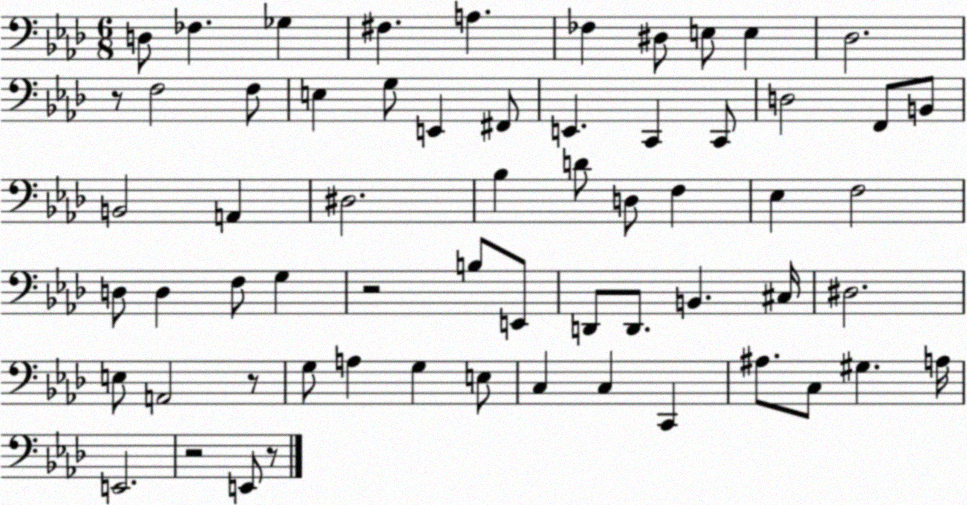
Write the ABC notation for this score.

X:1
T:
M:6/8
L:1/8
K:Ab clef=bass
=D, _F,3 _G,2 | ^F,3 =A,3 | _F,2 ^D, =E, =E,2 | D,6 |
z F,4 F, | =E,2 G, =E,,2 ^F,, | =E,,3 C,,2 C,, | =D,4 F,, =B,, |
=B,,4 =A,,2 | ^D,6 | B,2 =D =D, F,2 | E,2 F,4 |
=D, =D,2 F, G,2 | z4 =B, =E,, | =D,, =D,,3/2 =B,,3 ^C,/2 | ^D,6 |
=E, =A,,4 z | G, =A,2 G,2 =E, | C,2 C,2 C,,2 | ^A,3/2 C, ^G,3 =A,/2 |
=E,,6 | z4 =E,, z |]